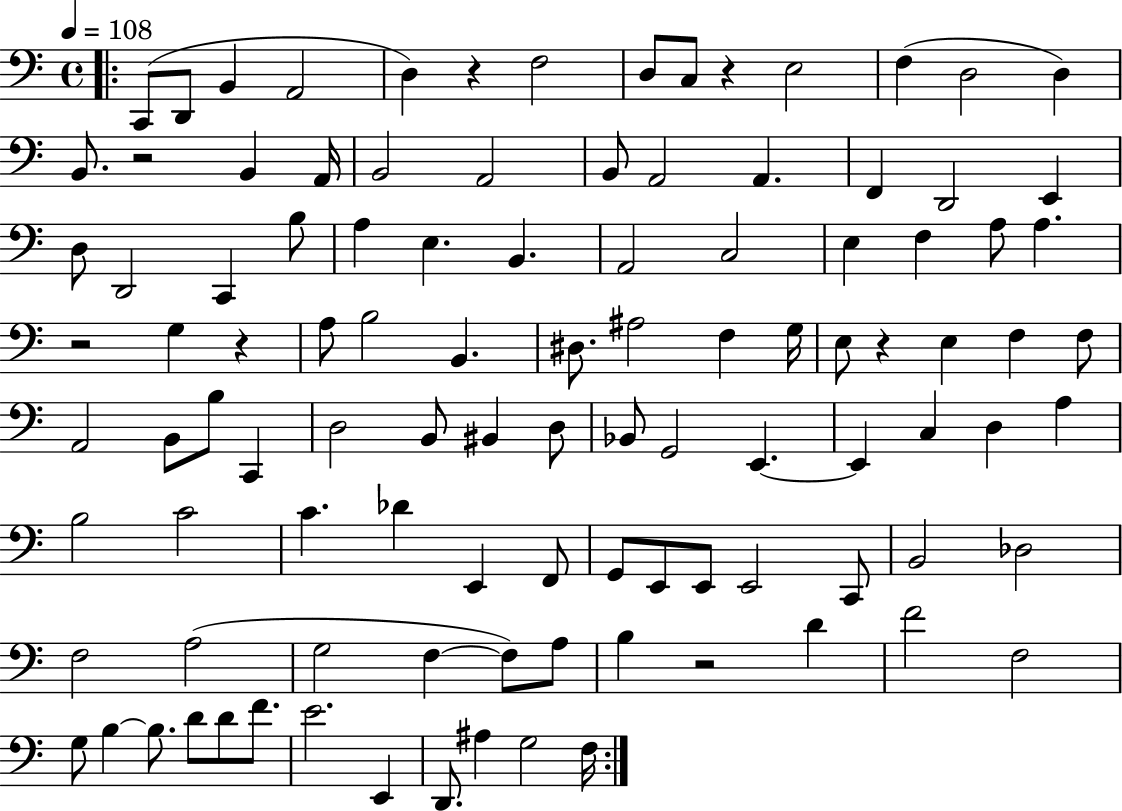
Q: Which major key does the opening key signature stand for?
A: C major